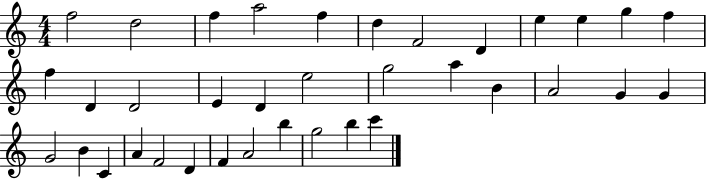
F5/h D5/h F5/q A5/h F5/q D5/q F4/h D4/q E5/q E5/q G5/q F5/q F5/q D4/q D4/h E4/q D4/q E5/h G5/h A5/q B4/q A4/h G4/q G4/q G4/h B4/q C4/q A4/q F4/h D4/q F4/q A4/h B5/q G5/h B5/q C6/q